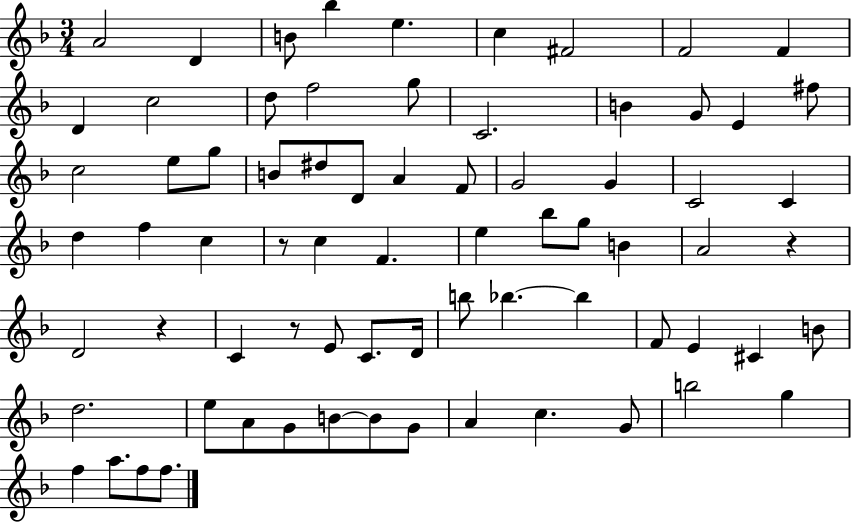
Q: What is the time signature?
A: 3/4